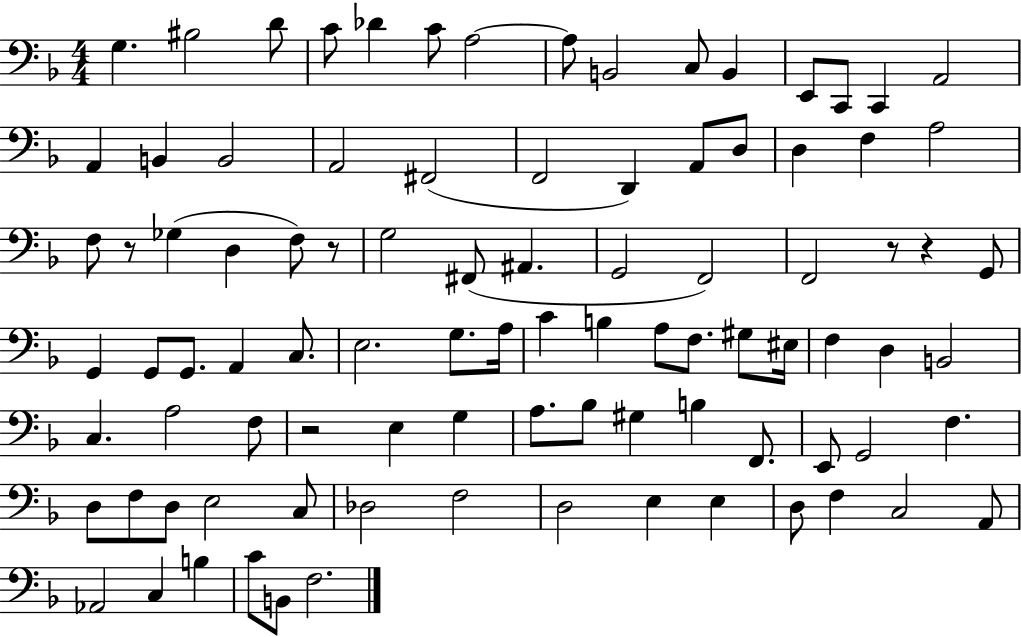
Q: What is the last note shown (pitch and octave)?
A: F3